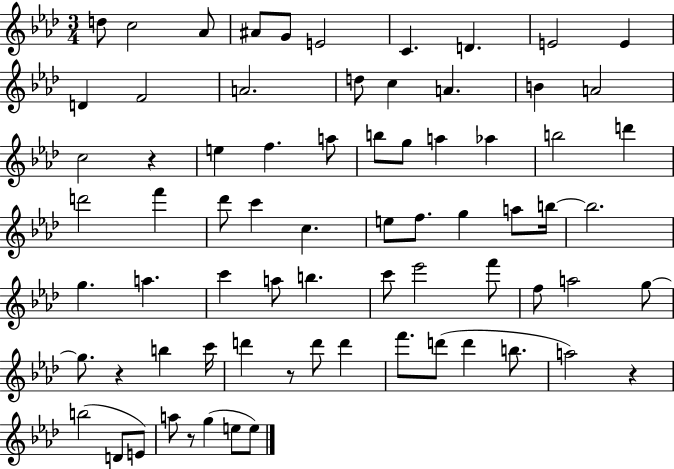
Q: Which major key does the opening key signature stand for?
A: Ab major